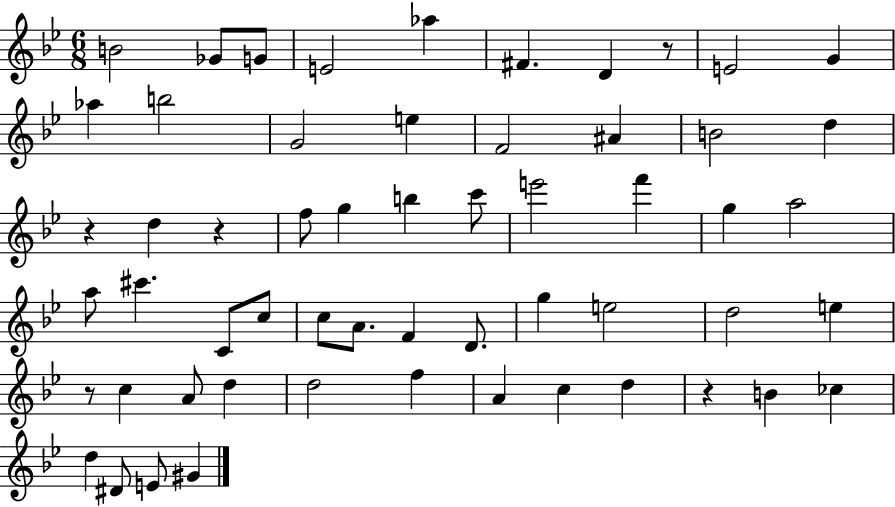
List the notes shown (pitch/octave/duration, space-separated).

B4/h Gb4/e G4/e E4/h Ab5/q F#4/q. D4/q R/e E4/h G4/q Ab5/q B5/h G4/h E5/q F4/h A#4/q B4/h D5/q R/q D5/q R/q F5/e G5/q B5/q C6/e E6/h F6/q G5/q A5/h A5/e C#6/q. C4/e C5/e C5/e A4/e. F4/q D4/e. G5/q E5/h D5/h E5/q R/e C5/q A4/e D5/q D5/h F5/q A4/q C5/q D5/q R/q B4/q Cb5/q D5/q D#4/e E4/e G#4/q